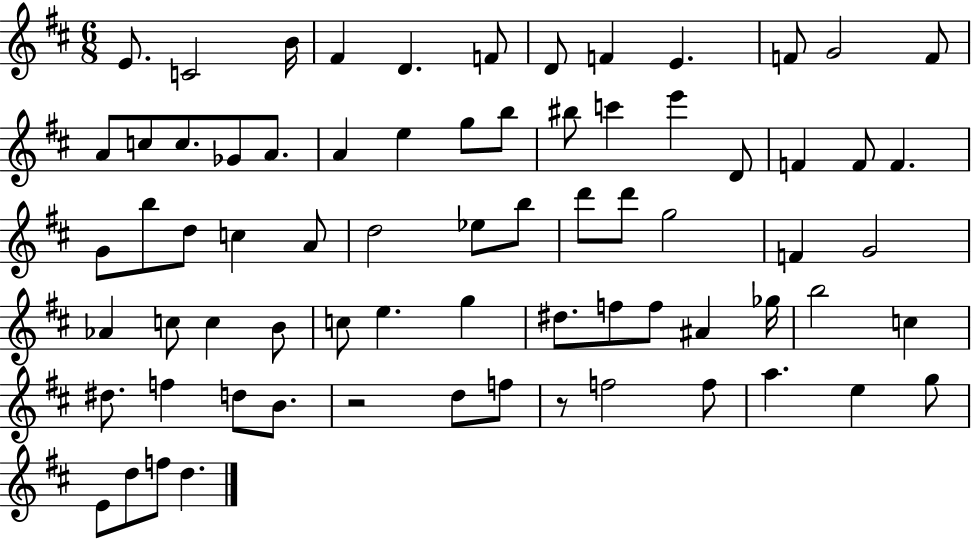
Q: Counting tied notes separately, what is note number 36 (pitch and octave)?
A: B5